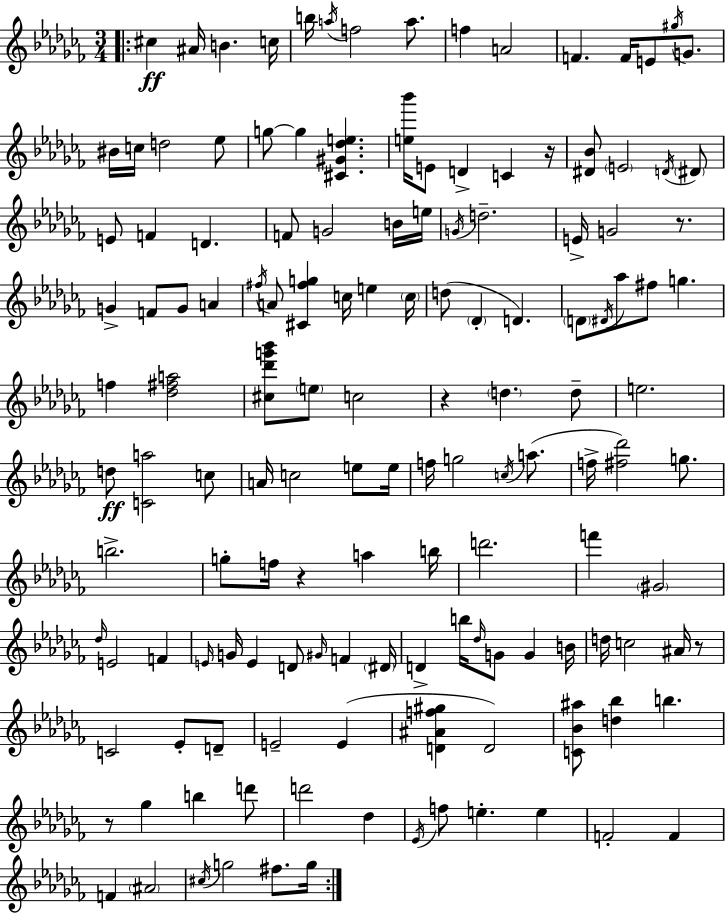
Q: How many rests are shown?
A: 6